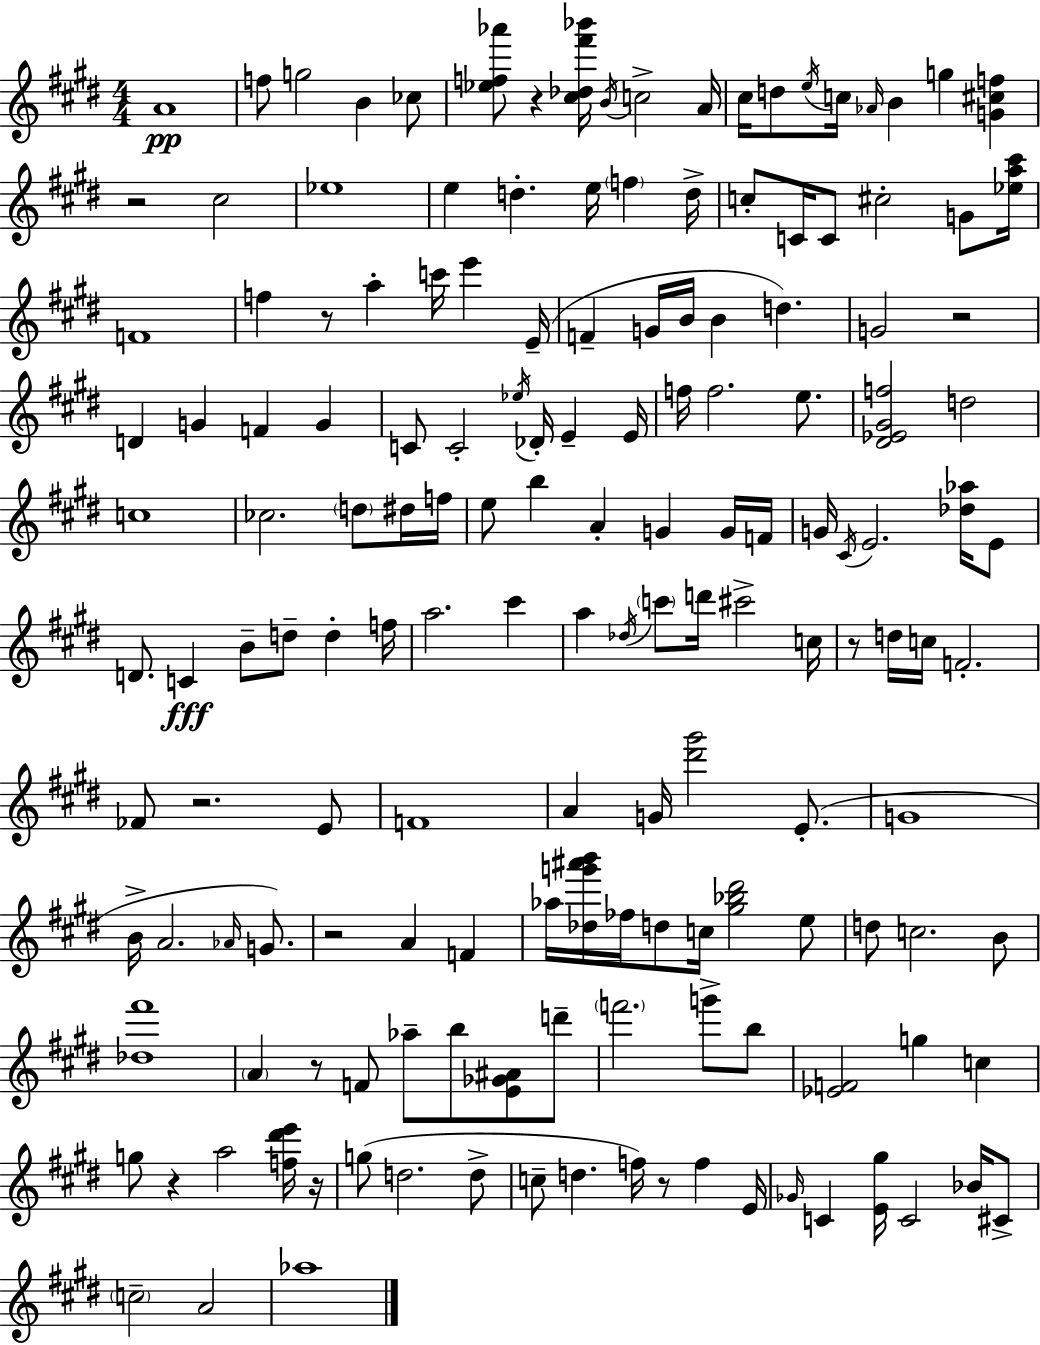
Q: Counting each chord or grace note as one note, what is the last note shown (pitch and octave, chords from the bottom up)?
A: Ab5